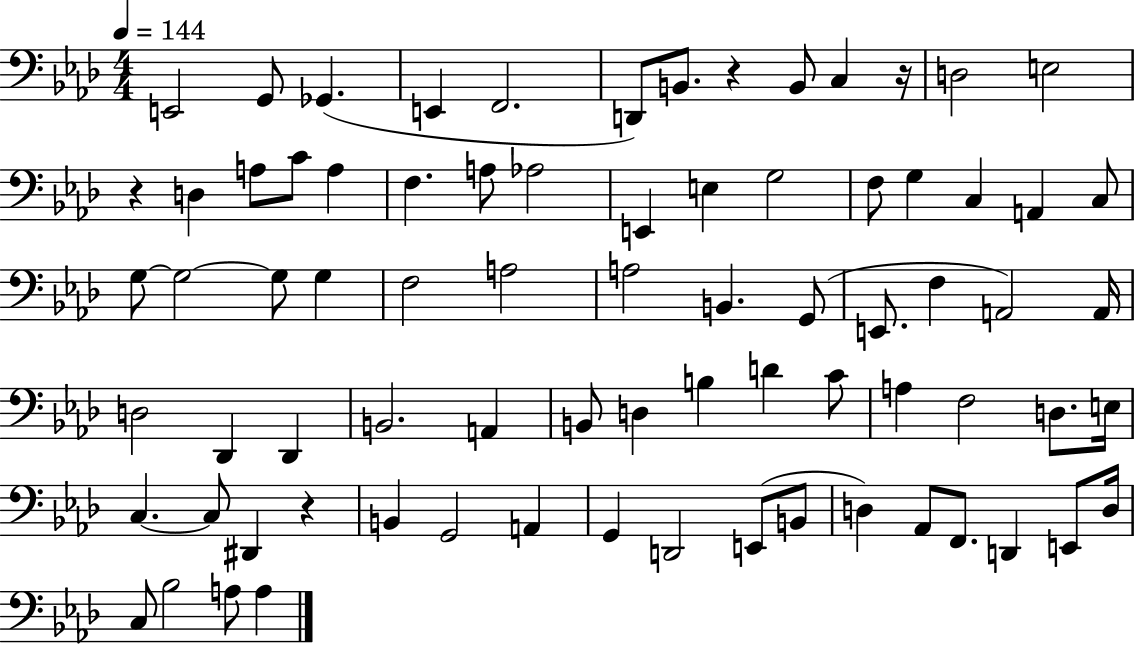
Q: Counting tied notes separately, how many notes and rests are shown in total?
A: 77